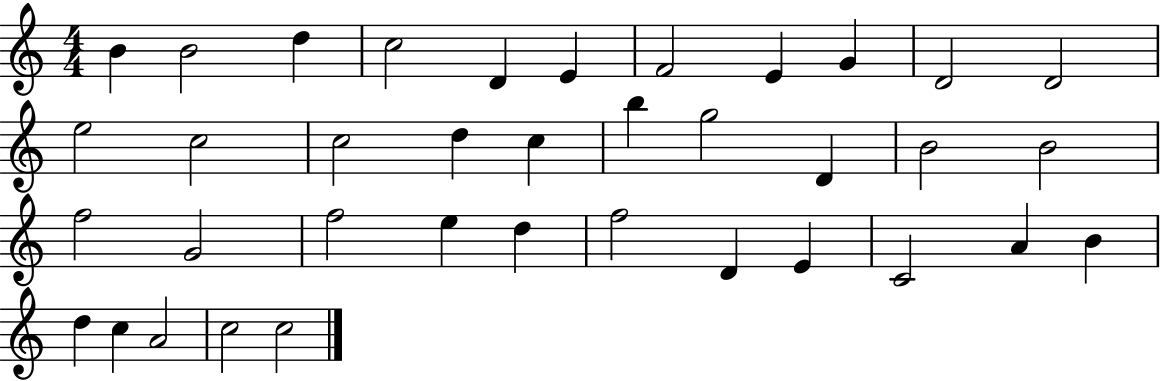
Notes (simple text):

B4/q B4/h D5/q C5/h D4/q E4/q F4/h E4/q G4/q D4/h D4/h E5/h C5/h C5/h D5/q C5/q B5/q G5/h D4/q B4/h B4/h F5/h G4/h F5/h E5/q D5/q F5/h D4/q E4/q C4/h A4/q B4/q D5/q C5/q A4/h C5/h C5/h